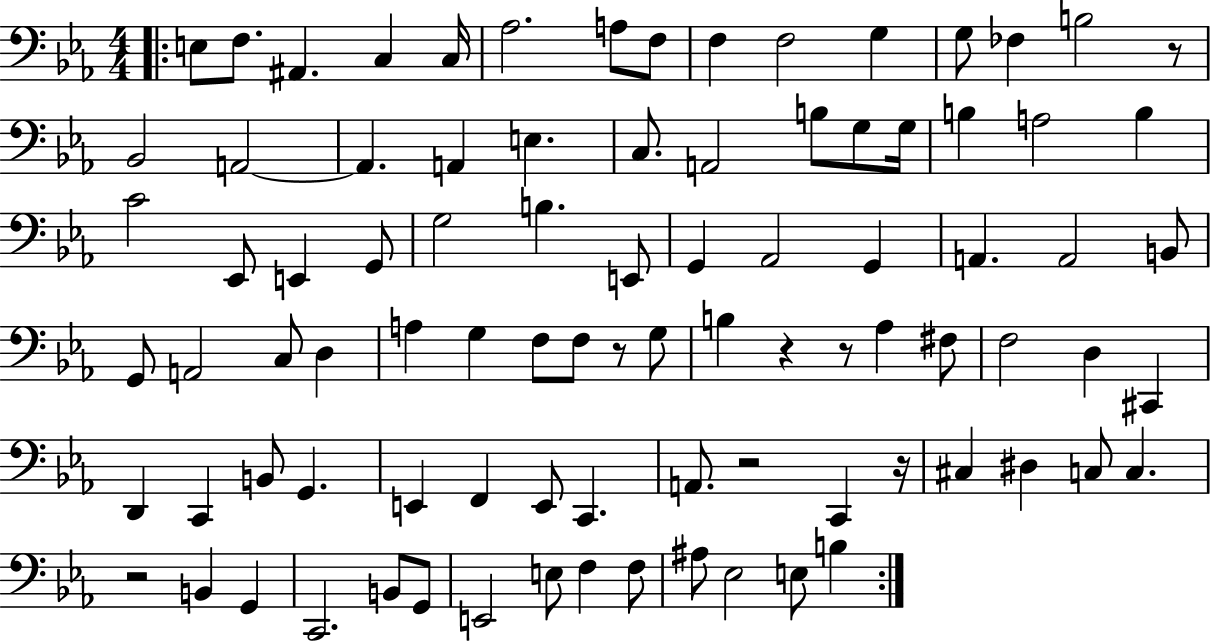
{
  \clef bass
  \numericTimeSignature
  \time 4/4
  \key ees \major
  \repeat volta 2 { \bar ".|:" e8 f8. ais,4. c4 c16 | aes2. a8 f8 | f4 f2 g4 | g8 fes4 b2 r8 | \break bes,2 a,2~ | a,4. a,4 e4. | c8. a,2 b8 g8 g16 | b4 a2 b4 | \break c'2 ees,8 e,4 g,8 | g2 b4. e,8 | g,4 aes,2 g,4 | a,4. a,2 b,8 | \break g,8 a,2 c8 d4 | a4 g4 f8 f8 r8 g8 | b4 r4 r8 aes4 fis8 | f2 d4 cis,4 | \break d,4 c,4 b,8 g,4. | e,4 f,4 e,8 c,4. | a,8. r2 c,4 r16 | cis4 dis4 c8 c4. | \break r2 b,4 g,4 | c,2. b,8 g,8 | e,2 e8 f4 f8 | ais8 ees2 e8 b4 | \break }
}